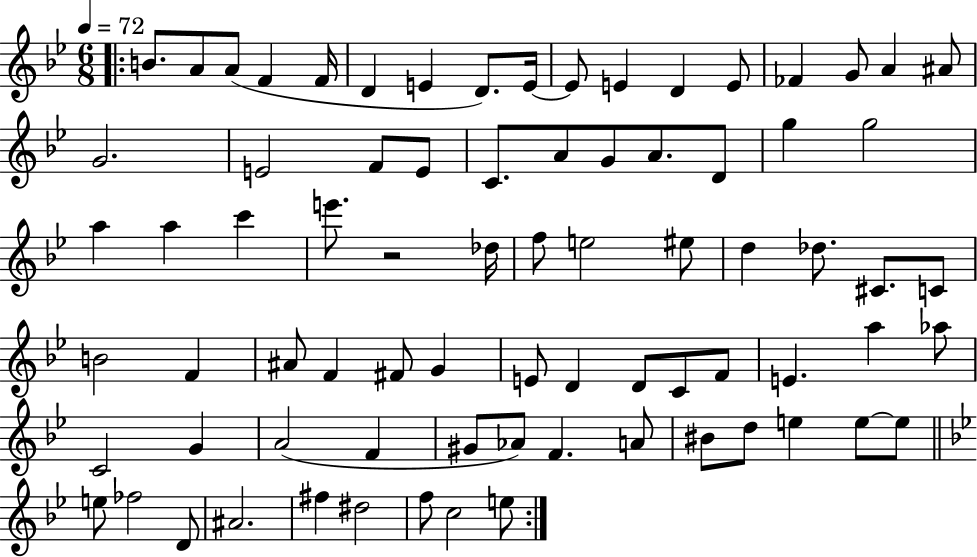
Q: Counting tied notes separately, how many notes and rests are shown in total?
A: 77